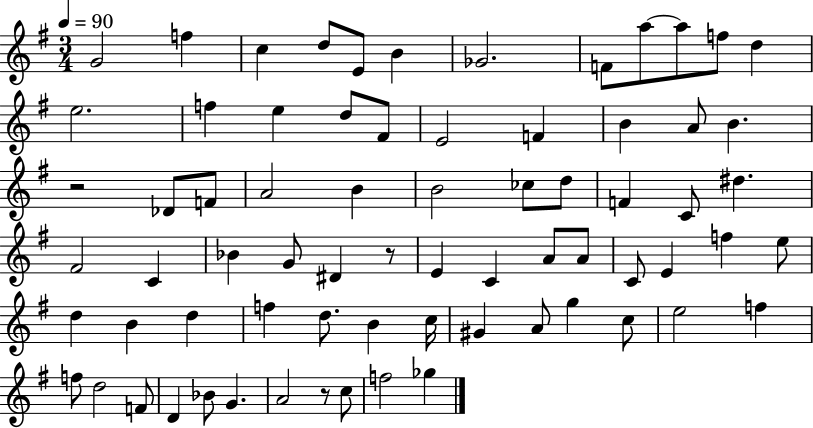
{
  \clef treble
  \numericTimeSignature
  \time 3/4
  \key g \major
  \tempo 4 = 90
  g'2 f''4 | c''4 d''8 e'8 b'4 | ges'2. | f'8 a''8~ a''8 f''8 d''4 | \break e''2. | f''4 e''4 d''8 fis'8 | e'2 f'4 | b'4 a'8 b'4. | \break r2 des'8 f'8 | a'2 b'4 | b'2 ces''8 d''8 | f'4 c'8 dis''4. | \break fis'2 c'4 | bes'4 g'8 dis'4 r8 | e'4 c'4 a'8 a'8 | c'8 e'4 f''4 e''8 | \break d''4 b'4 d''4 | f''4 d''8. b'4 c''16 | gis'4 a'8 g''4 c''8 | e''2 f''4 | \break f''8 d''2 f'8 | d'4 bes'8 g'4. | a'2 r8 c''8 | f''2 ges''4 | \break \bar "|."
}